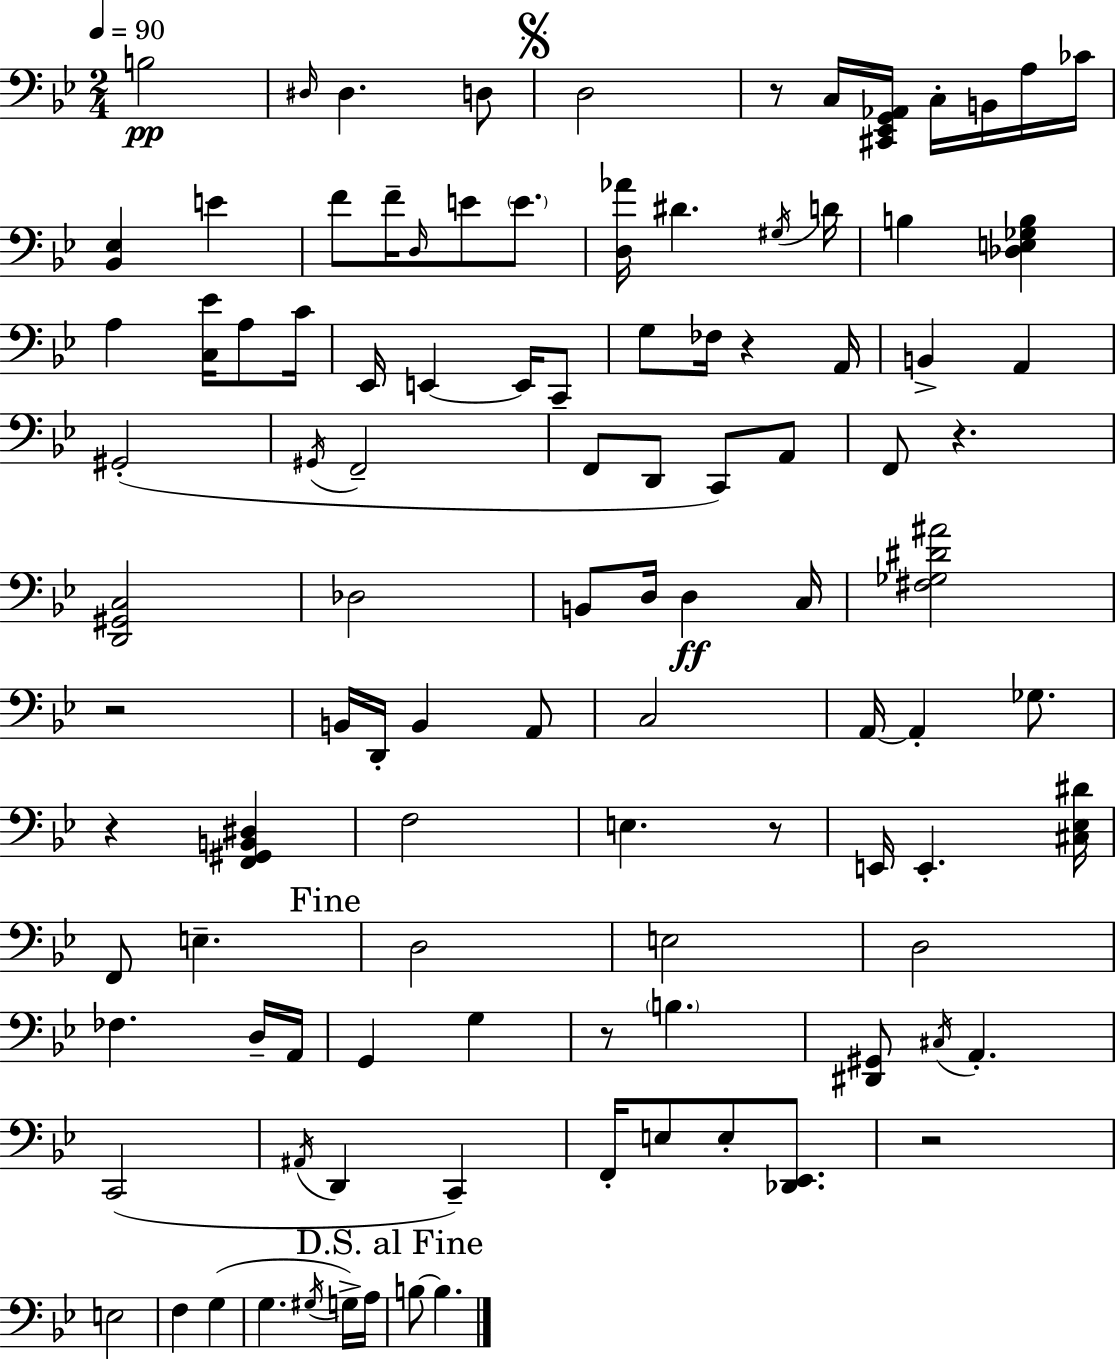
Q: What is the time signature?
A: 2/4